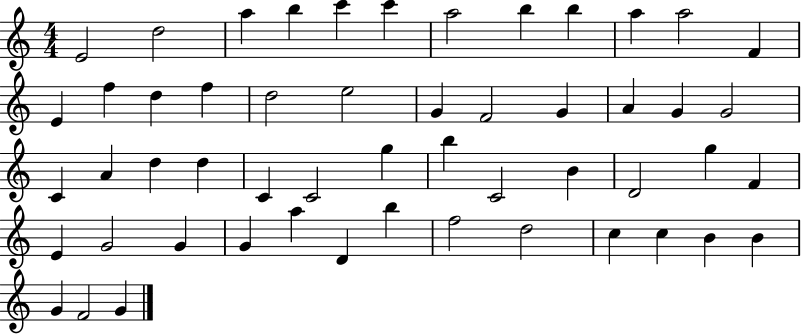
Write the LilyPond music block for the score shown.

{
  \clef treble
  \numericTimeSignature
  \time 4/4
  \key c \major
  e'2 d''2 | a''4 b''4 c'''4 c'''4 | a''2 b''4 b''4 | a''4 a''2 f'4 | \break e'4 f''4 d''4 f''4 | d''2 e''2 | g'4 f'2 g'4 | a'4 g'4 g'2 | \break c'4 a'4 d''4 d''4 | c'4 c'2 g''4 | b''4 c'2 b'4 | d'2 g''4 f'4 | \break e'4 g'2 g'4 | g'4 a''4 d'4 b''4 | f''2 d''2 | c''4 c''4 b'4 b'4 | \break g'4 f'2 g'4 | \bar "|."
}